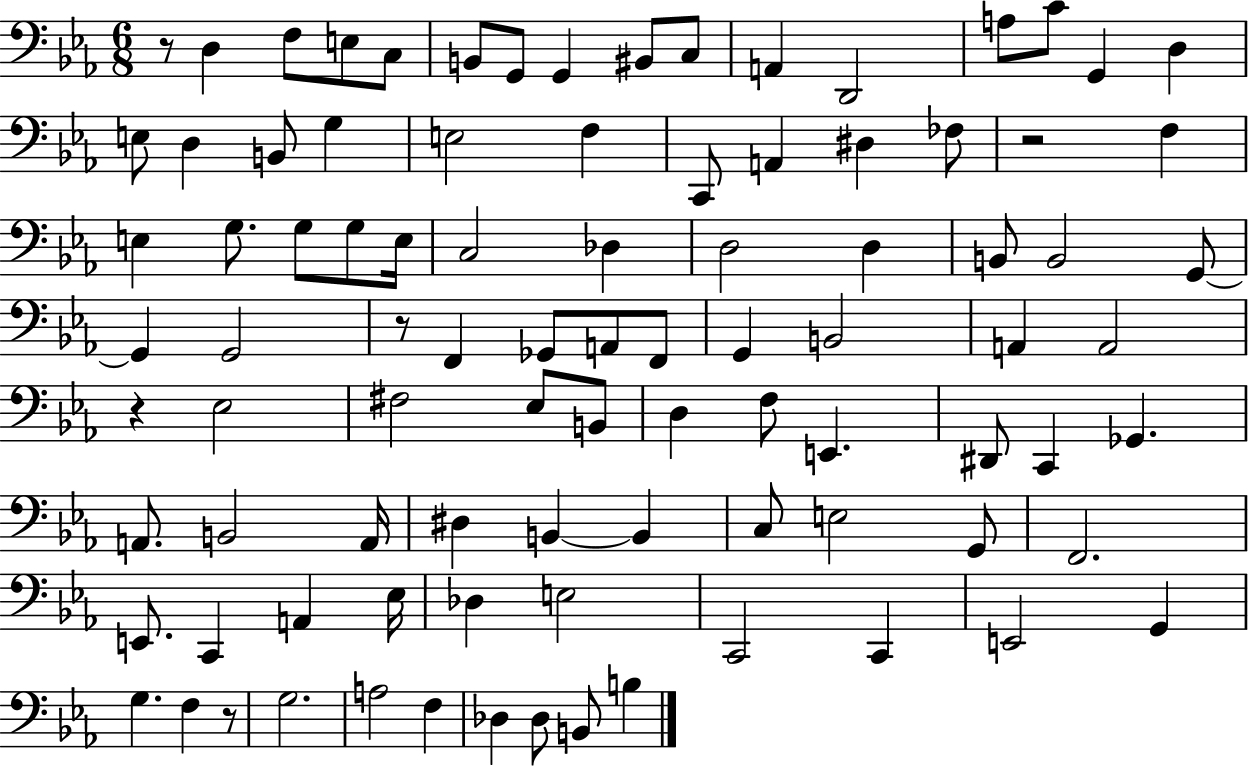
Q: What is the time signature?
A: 6/8